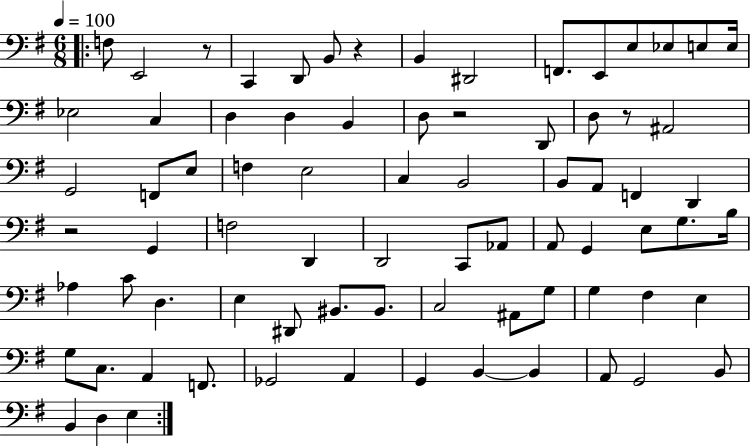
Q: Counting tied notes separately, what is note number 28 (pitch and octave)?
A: C3